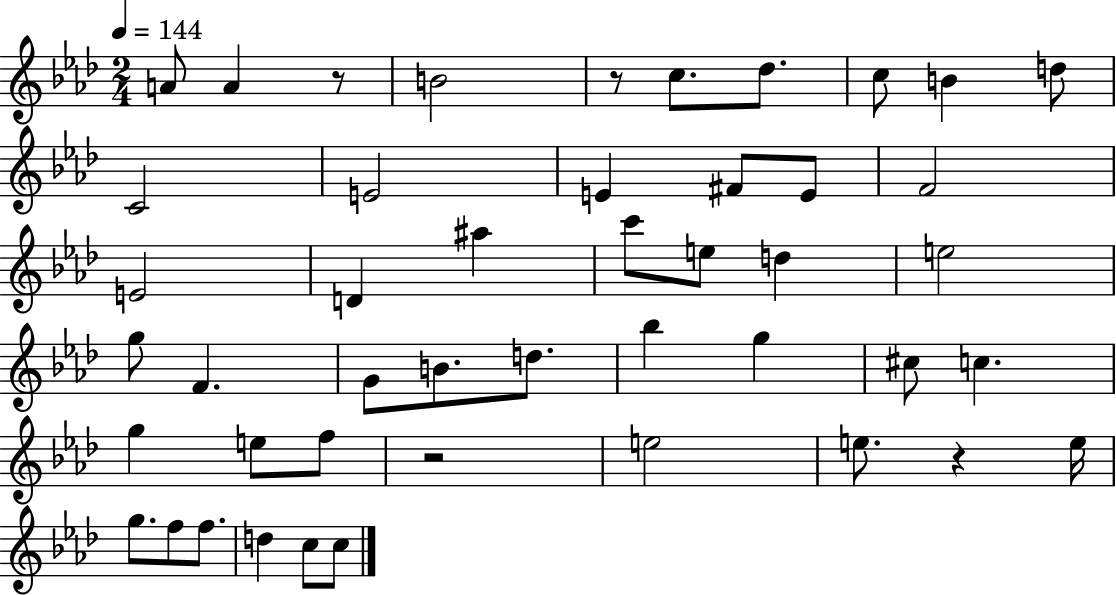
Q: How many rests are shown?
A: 4